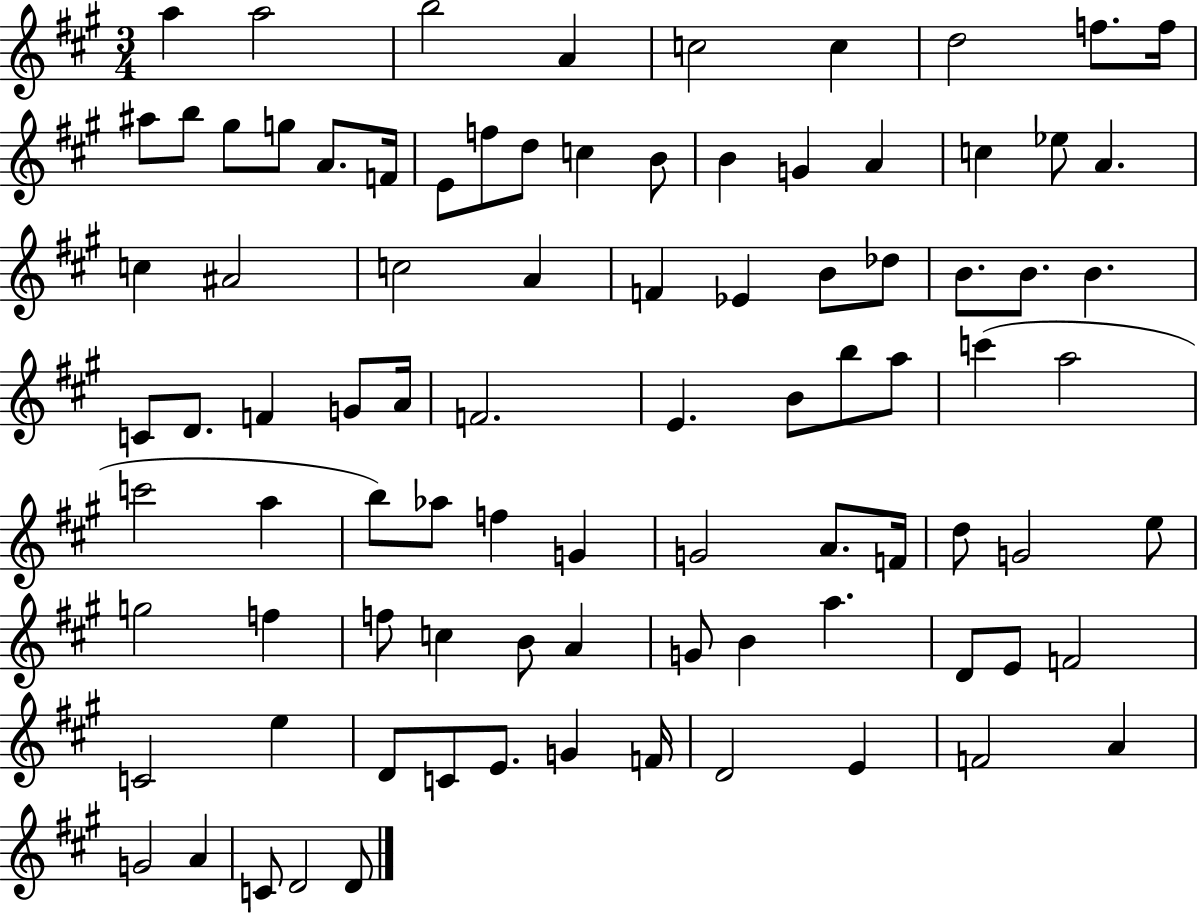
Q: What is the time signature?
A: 3/4